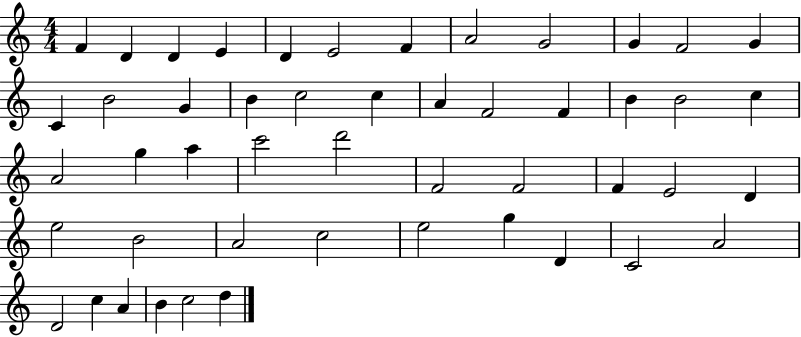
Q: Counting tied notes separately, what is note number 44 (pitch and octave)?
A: D4